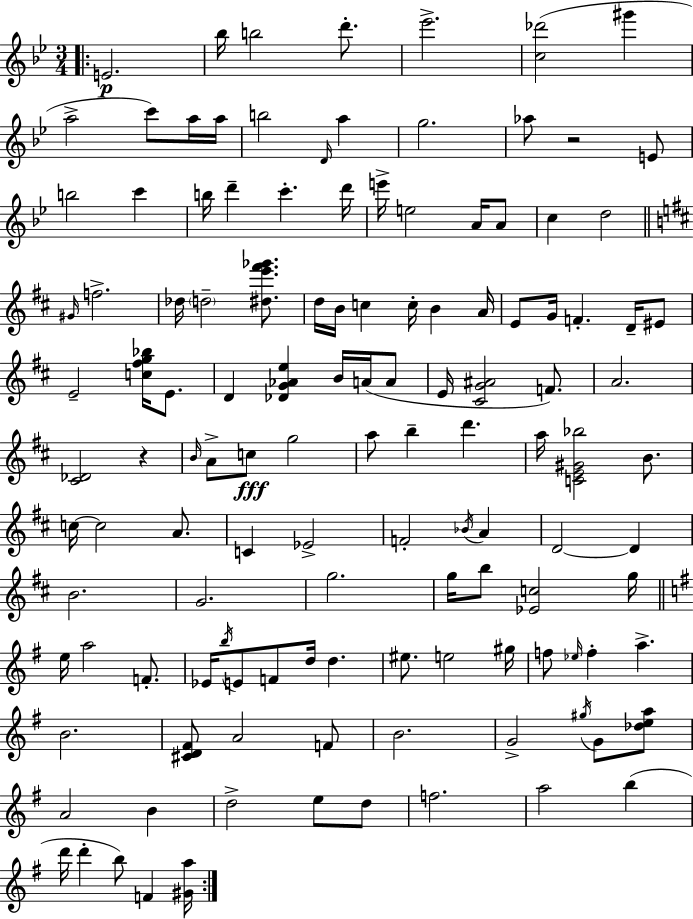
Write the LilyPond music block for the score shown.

{
  \clef treble
  \numericTimeSignature
  \time 3/4
  \key bes \major
  \repeat volta 2 { \bar ".|:" e'2.\p | bes''16 b''2 d'''8.-. | ees'''2.-> | <c'' des'''>2( gis'''4 | \break a''2-> c'''8) a''16 a''16 | b''2 \grace { d'16 } a''4 | g''2. | aes''8 r2 e'8 | \break b''2 c'''4 | b''16 d'''4-- c'''4.-. d'''16 | e'''16-> e''2 a'16 a'8 | c''4 d''2 | \break \bar "||" \break \key b \minor \grace { gis'16 } f''2.-> | des''16 \parenthesize d''2-- <dis'' e''' fis''' ges'''>8. | d''16 b'16 c''4 c''16-. b'4 a'16 | e'8 g'16 f'4.-. d'16-- eis'8 | \break e'2-- <c'' fis'' g'' bes''>16 e'8. | d'4 <des' g' aes' e''>4 b'16 a'16( a'8 | e'16 <cis' g' ais'>2 f'8.) | a'2. | \break <cis' des'>2 r4 | \grace { b'16 } a'8-> c''8\fff g''2 | a''8 b''4-- d'''4. | a''16 <c' e' gis' bes''>2 b'8. | \break c''16~ c''2 a'8. | c'4 ees'2-> | f'2-. \acciaccatura { bes'16 } a'4 | d'2~ d'4 | \break b'2. | g'2. | g''2. | g''16 b''8 <ees' c''>2 g''16 | \break \bar "||" \break \key g \major e''16 a''2 f'8.-. | ees'16 \acciaccatura { b''16 } e'8 f'8 d''16 d''4. | eis''8. e''2 gis''16 | f''8 \grace { ees''16 } f''4-. a''4.-> | \break b'2. | <cis' d' fis'>8 a'2 f'8 | b'2. | g'2-> \acciaccatura { gis''16 } g'8 <des'' e'' a''>8 | \break a'2 b'4 | d''2-> e''8 d''8 | f''2. | a''2 b''4( | \break d'''16 d'''4-. b''8) f'4 <gis' a''>16 | }
}